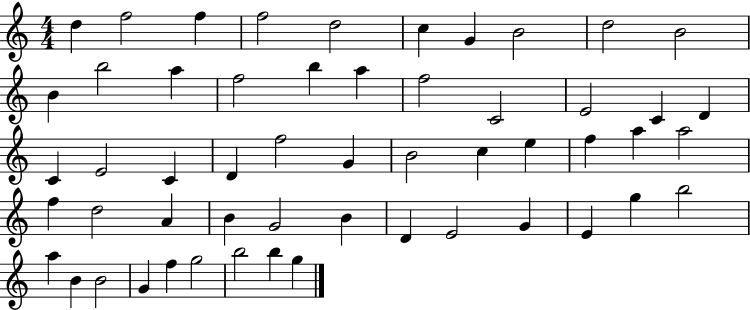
X:1
T:
M:4/4
L:1/8
K:C
d2 f4 f2 | f4 d4 | c2 G2 B4 | d4 B4 |
B2 b4 a2 | f4 b2 a2 | f4 C4 | E4 C2 D2 |
C2 E4 C2 | D2 f4 G2 | B4 c2 e2 | f2 a2 a4 |
f2 d4 A2 | B2 G4 B2 | D2 E4 G2 | E2 g2 b4 |
a2 B2 B4 | G2 f2 g4 | b4 b2 g2 |]